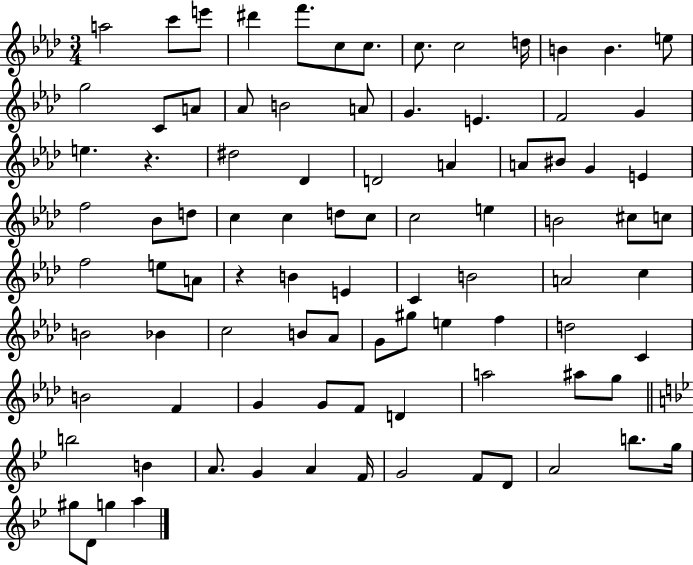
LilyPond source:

{
  \clef treble
  \numericTimeSignature
  \time 3/4
  \key aes \major
  a''2 c'''8 e'''8 | dis'''4 f'''8. c''8 c''8. | c''8. c''2 d''16 | b'4 b'4. e''8 | \break g''2 c'8 a'8 | aes'8 b'2 a'8 | g'4. e'4. | f'2 g'4 | \break e''4. r4. | dis''2 des'4 | d'2 a'4 | a'8 bis'8 g'4 e'4 | \break f''2 bes'8 d''8 | c''4 c''4 d''8 c''8 | c''2 e''4 | b'2 cis''8 c''8 | \break f''2 e''8 a'8 | r4 b'4 e'4 | c'4 b'2 | a'2 c''4 | \break b'2 bes'4 | c''2 b'8 aes'8 | g'8 gis''8 e''4 f''4 | d''2 c'4 | \break b'2 f'4 | g'4 g'8 f'8 d'4 | a''2 ais''8 g''8 | \bar "||" \break \key bes \major b''2 b'4 | a'8. g'4 a'4 f'16 | g'2 f'8 d'8 | a'2 b''8. g''16 | \break gis''8 d'8 g''4 a''4 | \bar "|."
}